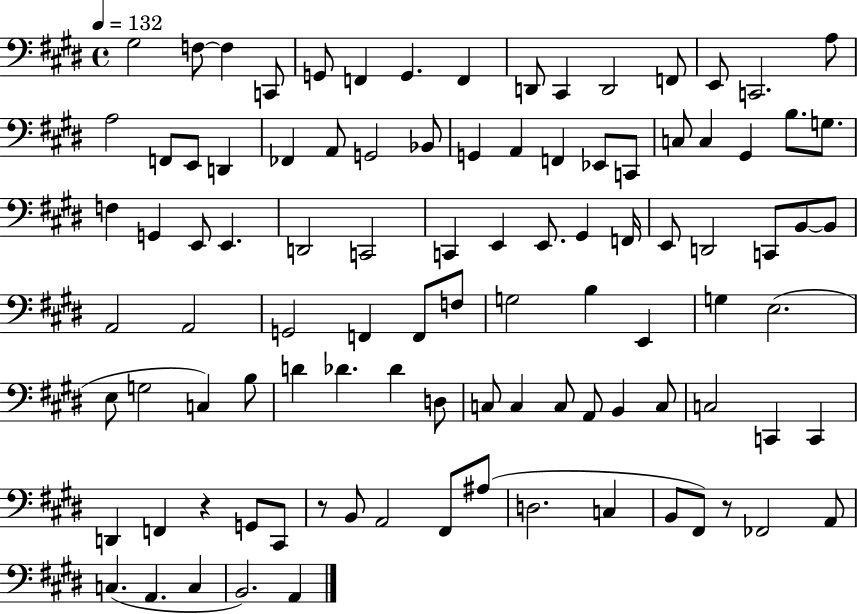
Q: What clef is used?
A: bass